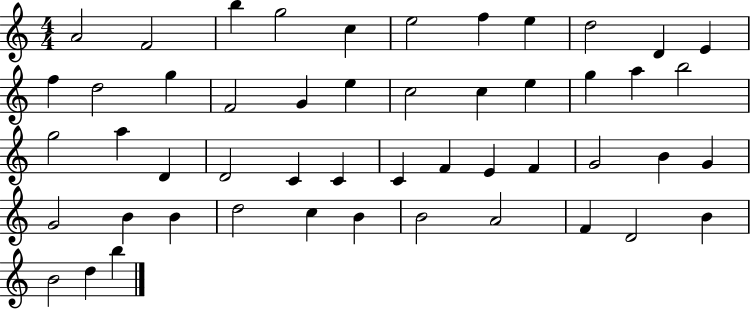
{
  \clef treble
  \numericTimeSignature
  \time 4/4
  \key c \major
  a'2 f'2 | b''4 g''2 c''4 | e''2 f''4 e''4 | d''2 d'4 e'4 | \break f''4 d''2 g''4 | f'2 g'4 e''4 | c''2 c''4 e''4 | g''4 a''4 b''2 | \break g''2 a''4 d'4 | d'2 c'4 c'4 | c'4 f'4 e'4 f'4 | g'2 b'4 g'4 | \break g'2 b'4 b'4 | d''2 c''4 b'4 | b'2 a'2 | f'4 d'2 b'4 | \break b'2 d''4 b''4 | \bar "|."
}